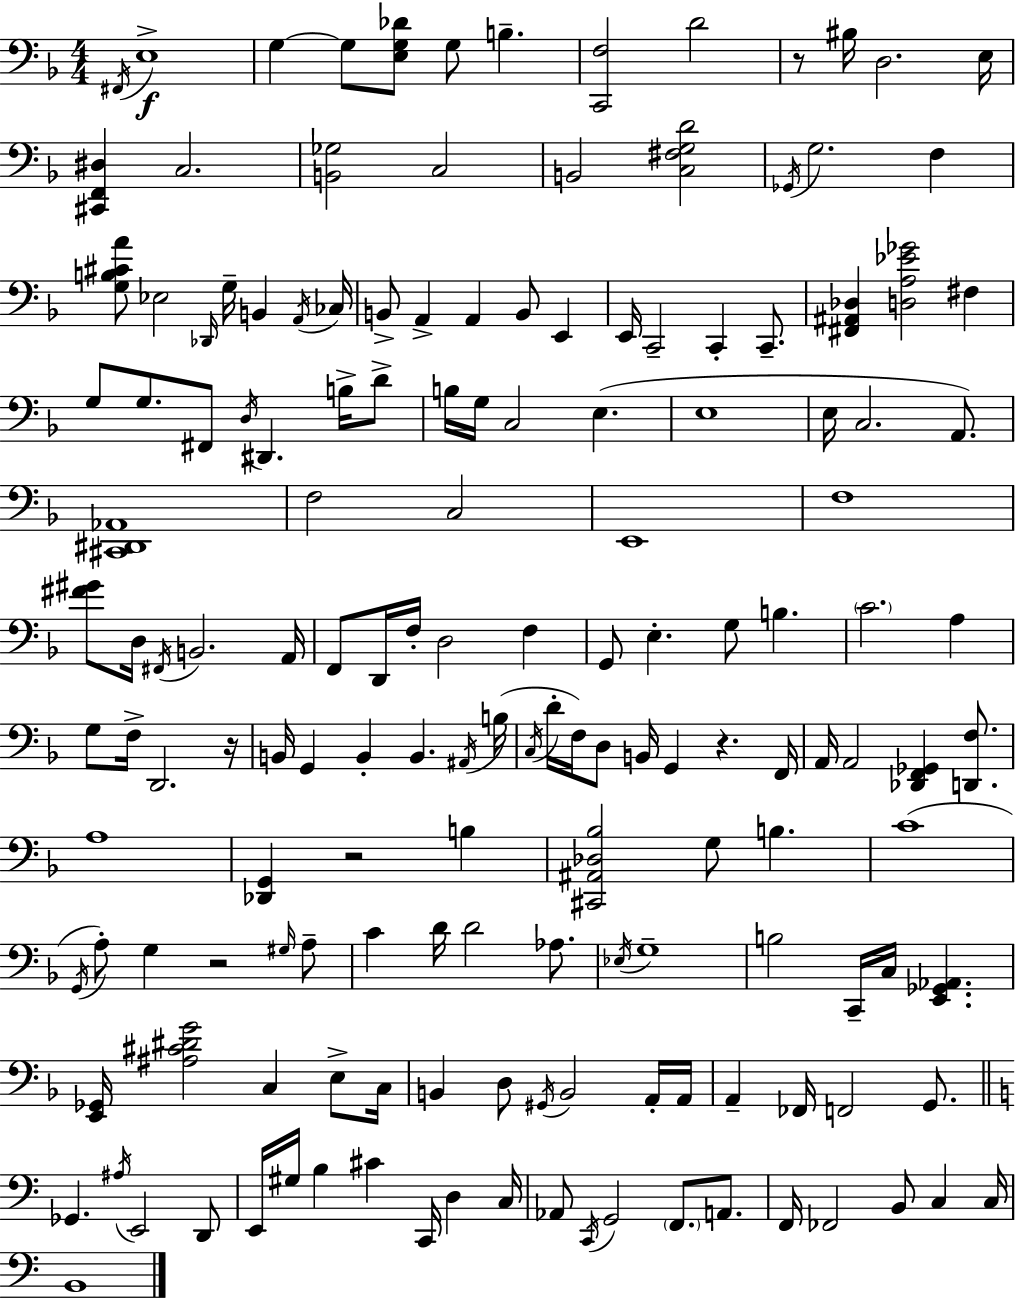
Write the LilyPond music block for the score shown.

{
  \clef bass
  \numericTimeSignature
  \time 4/4
  \key f \major
  \acciaccatura { fis,16 }\f e1-> | g4~ g8 <e g des'>8 g8 b4.-- | <c, f>2 d'2 | r8 bis16 d2. e16 | \break <cis, f, dis>4 c2. | <b, ges>2 c2 | b,2 <c fis g d'>2 | \acciaccatura { ges,16 } g2. f4 | \break <g b cis' a'>8 ees2 \grace { des,16 } g16-- b,4 \acciaccatura { a,16 } ces16 | b,8-> a,4-> a,4 b,8 e,4 | e,16 c,2-- c,4-. c,8.-- | <fis, ais, des>4 <d a ees' ges'>2 fis4 | \break g8 g8. fis,8 \acciaccatura { d16 } dis,4. b16-> d'8-> | b16 g16 c2 e4.( | e1 | e16 c2. a,8.) | \break <cis, dis, aes,>1 | f2 c2 | e,1 | f1 | \break <fis' gis'>8 d16 \acciaccatura { fis,16 } b,2. a,16 | f,8 d,16 f16-. d2 f4 | g,8 e4.-. g8 b4. | \parenthesize c'2. a4 | \break g8 f16-> d,2. r16 | b,16 g,4 b,4-. b,4. \acciaccatura { ais,16 }( b16 | \acciaccatura { c16 } d'16-. f16) d8 b,16 g,4 r4. f,16 | a,16 a,2 <des, f, ges,>4 <d, f>8. | \break a1 | <des, g,>4 r2 b4 | <cis, ais, des bes>2 g8 b4. | c'1( | \break \acciaccatura { g,16 } a8-.) g4 r2 \grace { gis16 } a8-- | c'4 d'16 d'2 aes8. | \acciaccatura { ees16 } g1-- | b2 c,16-- c16 <e, ges, aes,>4. | \break <e, ges,>16 <ais cis' dis' g'>2 c4 e8-> c16 | b,4 d8 \acciaccatura { gis,16 } b,2 a,16-. a,16 | a,4-- fes,16 f,2 g,8. | \bar "||" \break \key c \major ges,4. \acciaccatura { ais16 } e,2 d,8 | e,16 gis16 b4 cis'4 c,16 d4 c16 | aes,8 \acciaccatura { c,16 } g,2 \parenthesize f,8. a,8. | f,16 fes,2 b,8 c4 c16 | \break b,1 | \bar "|."
}